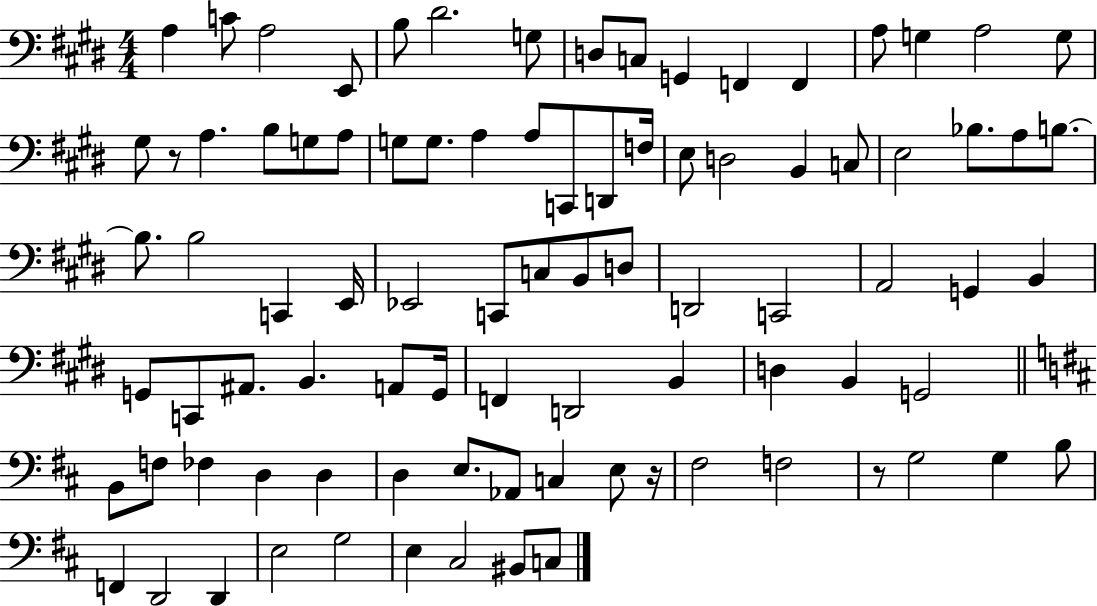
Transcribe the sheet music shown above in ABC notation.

X:1
T:
M:4/4
L:1/8
K:E clef=bass
A,2 =C A,4 E,, | B, D6 =G, | =D, =C, =G,,2 =F,,2 =F,,2 | A, =G,2 A,4 =G, |
G, z A,3 B, =G, A, | =G, =G,3/2 A,2 A, =C,, =D,, =F,/2 | E, =D,4 B,,2 =C, | E,4 _B,3/2 A, =B,3/2- |
B,3/2 B,4 =C,,2 E,,/2 | _E,,4 =C,, =C, B,, =D, | =D,,4 =C,,4 | A,,4 =G,,2 B,,2 |
=G,, =C,, ^A,,3/2 B,,3 =A,, =G,,/2 | =F,,2 =D,,4 B,,2 | =D,2 B,,2 =G,,4 ||
K:D clef=bass
B,, =F, _F,2 D,2 D,2 | D,2 E,3/2 _A,, =C,2 E, z/2 | F,4 =F,4 | z G,4 G,2 B, |
=F,,2 D,,4 D,,2 | E,4 G,4 | E,2 C,4 ^B,, =C, |]